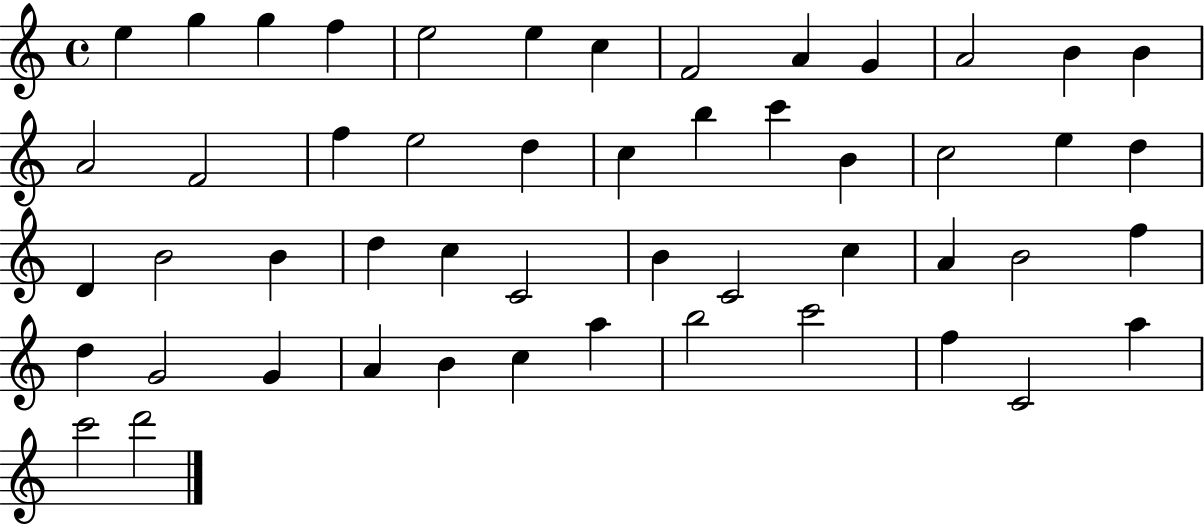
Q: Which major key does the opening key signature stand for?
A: C major